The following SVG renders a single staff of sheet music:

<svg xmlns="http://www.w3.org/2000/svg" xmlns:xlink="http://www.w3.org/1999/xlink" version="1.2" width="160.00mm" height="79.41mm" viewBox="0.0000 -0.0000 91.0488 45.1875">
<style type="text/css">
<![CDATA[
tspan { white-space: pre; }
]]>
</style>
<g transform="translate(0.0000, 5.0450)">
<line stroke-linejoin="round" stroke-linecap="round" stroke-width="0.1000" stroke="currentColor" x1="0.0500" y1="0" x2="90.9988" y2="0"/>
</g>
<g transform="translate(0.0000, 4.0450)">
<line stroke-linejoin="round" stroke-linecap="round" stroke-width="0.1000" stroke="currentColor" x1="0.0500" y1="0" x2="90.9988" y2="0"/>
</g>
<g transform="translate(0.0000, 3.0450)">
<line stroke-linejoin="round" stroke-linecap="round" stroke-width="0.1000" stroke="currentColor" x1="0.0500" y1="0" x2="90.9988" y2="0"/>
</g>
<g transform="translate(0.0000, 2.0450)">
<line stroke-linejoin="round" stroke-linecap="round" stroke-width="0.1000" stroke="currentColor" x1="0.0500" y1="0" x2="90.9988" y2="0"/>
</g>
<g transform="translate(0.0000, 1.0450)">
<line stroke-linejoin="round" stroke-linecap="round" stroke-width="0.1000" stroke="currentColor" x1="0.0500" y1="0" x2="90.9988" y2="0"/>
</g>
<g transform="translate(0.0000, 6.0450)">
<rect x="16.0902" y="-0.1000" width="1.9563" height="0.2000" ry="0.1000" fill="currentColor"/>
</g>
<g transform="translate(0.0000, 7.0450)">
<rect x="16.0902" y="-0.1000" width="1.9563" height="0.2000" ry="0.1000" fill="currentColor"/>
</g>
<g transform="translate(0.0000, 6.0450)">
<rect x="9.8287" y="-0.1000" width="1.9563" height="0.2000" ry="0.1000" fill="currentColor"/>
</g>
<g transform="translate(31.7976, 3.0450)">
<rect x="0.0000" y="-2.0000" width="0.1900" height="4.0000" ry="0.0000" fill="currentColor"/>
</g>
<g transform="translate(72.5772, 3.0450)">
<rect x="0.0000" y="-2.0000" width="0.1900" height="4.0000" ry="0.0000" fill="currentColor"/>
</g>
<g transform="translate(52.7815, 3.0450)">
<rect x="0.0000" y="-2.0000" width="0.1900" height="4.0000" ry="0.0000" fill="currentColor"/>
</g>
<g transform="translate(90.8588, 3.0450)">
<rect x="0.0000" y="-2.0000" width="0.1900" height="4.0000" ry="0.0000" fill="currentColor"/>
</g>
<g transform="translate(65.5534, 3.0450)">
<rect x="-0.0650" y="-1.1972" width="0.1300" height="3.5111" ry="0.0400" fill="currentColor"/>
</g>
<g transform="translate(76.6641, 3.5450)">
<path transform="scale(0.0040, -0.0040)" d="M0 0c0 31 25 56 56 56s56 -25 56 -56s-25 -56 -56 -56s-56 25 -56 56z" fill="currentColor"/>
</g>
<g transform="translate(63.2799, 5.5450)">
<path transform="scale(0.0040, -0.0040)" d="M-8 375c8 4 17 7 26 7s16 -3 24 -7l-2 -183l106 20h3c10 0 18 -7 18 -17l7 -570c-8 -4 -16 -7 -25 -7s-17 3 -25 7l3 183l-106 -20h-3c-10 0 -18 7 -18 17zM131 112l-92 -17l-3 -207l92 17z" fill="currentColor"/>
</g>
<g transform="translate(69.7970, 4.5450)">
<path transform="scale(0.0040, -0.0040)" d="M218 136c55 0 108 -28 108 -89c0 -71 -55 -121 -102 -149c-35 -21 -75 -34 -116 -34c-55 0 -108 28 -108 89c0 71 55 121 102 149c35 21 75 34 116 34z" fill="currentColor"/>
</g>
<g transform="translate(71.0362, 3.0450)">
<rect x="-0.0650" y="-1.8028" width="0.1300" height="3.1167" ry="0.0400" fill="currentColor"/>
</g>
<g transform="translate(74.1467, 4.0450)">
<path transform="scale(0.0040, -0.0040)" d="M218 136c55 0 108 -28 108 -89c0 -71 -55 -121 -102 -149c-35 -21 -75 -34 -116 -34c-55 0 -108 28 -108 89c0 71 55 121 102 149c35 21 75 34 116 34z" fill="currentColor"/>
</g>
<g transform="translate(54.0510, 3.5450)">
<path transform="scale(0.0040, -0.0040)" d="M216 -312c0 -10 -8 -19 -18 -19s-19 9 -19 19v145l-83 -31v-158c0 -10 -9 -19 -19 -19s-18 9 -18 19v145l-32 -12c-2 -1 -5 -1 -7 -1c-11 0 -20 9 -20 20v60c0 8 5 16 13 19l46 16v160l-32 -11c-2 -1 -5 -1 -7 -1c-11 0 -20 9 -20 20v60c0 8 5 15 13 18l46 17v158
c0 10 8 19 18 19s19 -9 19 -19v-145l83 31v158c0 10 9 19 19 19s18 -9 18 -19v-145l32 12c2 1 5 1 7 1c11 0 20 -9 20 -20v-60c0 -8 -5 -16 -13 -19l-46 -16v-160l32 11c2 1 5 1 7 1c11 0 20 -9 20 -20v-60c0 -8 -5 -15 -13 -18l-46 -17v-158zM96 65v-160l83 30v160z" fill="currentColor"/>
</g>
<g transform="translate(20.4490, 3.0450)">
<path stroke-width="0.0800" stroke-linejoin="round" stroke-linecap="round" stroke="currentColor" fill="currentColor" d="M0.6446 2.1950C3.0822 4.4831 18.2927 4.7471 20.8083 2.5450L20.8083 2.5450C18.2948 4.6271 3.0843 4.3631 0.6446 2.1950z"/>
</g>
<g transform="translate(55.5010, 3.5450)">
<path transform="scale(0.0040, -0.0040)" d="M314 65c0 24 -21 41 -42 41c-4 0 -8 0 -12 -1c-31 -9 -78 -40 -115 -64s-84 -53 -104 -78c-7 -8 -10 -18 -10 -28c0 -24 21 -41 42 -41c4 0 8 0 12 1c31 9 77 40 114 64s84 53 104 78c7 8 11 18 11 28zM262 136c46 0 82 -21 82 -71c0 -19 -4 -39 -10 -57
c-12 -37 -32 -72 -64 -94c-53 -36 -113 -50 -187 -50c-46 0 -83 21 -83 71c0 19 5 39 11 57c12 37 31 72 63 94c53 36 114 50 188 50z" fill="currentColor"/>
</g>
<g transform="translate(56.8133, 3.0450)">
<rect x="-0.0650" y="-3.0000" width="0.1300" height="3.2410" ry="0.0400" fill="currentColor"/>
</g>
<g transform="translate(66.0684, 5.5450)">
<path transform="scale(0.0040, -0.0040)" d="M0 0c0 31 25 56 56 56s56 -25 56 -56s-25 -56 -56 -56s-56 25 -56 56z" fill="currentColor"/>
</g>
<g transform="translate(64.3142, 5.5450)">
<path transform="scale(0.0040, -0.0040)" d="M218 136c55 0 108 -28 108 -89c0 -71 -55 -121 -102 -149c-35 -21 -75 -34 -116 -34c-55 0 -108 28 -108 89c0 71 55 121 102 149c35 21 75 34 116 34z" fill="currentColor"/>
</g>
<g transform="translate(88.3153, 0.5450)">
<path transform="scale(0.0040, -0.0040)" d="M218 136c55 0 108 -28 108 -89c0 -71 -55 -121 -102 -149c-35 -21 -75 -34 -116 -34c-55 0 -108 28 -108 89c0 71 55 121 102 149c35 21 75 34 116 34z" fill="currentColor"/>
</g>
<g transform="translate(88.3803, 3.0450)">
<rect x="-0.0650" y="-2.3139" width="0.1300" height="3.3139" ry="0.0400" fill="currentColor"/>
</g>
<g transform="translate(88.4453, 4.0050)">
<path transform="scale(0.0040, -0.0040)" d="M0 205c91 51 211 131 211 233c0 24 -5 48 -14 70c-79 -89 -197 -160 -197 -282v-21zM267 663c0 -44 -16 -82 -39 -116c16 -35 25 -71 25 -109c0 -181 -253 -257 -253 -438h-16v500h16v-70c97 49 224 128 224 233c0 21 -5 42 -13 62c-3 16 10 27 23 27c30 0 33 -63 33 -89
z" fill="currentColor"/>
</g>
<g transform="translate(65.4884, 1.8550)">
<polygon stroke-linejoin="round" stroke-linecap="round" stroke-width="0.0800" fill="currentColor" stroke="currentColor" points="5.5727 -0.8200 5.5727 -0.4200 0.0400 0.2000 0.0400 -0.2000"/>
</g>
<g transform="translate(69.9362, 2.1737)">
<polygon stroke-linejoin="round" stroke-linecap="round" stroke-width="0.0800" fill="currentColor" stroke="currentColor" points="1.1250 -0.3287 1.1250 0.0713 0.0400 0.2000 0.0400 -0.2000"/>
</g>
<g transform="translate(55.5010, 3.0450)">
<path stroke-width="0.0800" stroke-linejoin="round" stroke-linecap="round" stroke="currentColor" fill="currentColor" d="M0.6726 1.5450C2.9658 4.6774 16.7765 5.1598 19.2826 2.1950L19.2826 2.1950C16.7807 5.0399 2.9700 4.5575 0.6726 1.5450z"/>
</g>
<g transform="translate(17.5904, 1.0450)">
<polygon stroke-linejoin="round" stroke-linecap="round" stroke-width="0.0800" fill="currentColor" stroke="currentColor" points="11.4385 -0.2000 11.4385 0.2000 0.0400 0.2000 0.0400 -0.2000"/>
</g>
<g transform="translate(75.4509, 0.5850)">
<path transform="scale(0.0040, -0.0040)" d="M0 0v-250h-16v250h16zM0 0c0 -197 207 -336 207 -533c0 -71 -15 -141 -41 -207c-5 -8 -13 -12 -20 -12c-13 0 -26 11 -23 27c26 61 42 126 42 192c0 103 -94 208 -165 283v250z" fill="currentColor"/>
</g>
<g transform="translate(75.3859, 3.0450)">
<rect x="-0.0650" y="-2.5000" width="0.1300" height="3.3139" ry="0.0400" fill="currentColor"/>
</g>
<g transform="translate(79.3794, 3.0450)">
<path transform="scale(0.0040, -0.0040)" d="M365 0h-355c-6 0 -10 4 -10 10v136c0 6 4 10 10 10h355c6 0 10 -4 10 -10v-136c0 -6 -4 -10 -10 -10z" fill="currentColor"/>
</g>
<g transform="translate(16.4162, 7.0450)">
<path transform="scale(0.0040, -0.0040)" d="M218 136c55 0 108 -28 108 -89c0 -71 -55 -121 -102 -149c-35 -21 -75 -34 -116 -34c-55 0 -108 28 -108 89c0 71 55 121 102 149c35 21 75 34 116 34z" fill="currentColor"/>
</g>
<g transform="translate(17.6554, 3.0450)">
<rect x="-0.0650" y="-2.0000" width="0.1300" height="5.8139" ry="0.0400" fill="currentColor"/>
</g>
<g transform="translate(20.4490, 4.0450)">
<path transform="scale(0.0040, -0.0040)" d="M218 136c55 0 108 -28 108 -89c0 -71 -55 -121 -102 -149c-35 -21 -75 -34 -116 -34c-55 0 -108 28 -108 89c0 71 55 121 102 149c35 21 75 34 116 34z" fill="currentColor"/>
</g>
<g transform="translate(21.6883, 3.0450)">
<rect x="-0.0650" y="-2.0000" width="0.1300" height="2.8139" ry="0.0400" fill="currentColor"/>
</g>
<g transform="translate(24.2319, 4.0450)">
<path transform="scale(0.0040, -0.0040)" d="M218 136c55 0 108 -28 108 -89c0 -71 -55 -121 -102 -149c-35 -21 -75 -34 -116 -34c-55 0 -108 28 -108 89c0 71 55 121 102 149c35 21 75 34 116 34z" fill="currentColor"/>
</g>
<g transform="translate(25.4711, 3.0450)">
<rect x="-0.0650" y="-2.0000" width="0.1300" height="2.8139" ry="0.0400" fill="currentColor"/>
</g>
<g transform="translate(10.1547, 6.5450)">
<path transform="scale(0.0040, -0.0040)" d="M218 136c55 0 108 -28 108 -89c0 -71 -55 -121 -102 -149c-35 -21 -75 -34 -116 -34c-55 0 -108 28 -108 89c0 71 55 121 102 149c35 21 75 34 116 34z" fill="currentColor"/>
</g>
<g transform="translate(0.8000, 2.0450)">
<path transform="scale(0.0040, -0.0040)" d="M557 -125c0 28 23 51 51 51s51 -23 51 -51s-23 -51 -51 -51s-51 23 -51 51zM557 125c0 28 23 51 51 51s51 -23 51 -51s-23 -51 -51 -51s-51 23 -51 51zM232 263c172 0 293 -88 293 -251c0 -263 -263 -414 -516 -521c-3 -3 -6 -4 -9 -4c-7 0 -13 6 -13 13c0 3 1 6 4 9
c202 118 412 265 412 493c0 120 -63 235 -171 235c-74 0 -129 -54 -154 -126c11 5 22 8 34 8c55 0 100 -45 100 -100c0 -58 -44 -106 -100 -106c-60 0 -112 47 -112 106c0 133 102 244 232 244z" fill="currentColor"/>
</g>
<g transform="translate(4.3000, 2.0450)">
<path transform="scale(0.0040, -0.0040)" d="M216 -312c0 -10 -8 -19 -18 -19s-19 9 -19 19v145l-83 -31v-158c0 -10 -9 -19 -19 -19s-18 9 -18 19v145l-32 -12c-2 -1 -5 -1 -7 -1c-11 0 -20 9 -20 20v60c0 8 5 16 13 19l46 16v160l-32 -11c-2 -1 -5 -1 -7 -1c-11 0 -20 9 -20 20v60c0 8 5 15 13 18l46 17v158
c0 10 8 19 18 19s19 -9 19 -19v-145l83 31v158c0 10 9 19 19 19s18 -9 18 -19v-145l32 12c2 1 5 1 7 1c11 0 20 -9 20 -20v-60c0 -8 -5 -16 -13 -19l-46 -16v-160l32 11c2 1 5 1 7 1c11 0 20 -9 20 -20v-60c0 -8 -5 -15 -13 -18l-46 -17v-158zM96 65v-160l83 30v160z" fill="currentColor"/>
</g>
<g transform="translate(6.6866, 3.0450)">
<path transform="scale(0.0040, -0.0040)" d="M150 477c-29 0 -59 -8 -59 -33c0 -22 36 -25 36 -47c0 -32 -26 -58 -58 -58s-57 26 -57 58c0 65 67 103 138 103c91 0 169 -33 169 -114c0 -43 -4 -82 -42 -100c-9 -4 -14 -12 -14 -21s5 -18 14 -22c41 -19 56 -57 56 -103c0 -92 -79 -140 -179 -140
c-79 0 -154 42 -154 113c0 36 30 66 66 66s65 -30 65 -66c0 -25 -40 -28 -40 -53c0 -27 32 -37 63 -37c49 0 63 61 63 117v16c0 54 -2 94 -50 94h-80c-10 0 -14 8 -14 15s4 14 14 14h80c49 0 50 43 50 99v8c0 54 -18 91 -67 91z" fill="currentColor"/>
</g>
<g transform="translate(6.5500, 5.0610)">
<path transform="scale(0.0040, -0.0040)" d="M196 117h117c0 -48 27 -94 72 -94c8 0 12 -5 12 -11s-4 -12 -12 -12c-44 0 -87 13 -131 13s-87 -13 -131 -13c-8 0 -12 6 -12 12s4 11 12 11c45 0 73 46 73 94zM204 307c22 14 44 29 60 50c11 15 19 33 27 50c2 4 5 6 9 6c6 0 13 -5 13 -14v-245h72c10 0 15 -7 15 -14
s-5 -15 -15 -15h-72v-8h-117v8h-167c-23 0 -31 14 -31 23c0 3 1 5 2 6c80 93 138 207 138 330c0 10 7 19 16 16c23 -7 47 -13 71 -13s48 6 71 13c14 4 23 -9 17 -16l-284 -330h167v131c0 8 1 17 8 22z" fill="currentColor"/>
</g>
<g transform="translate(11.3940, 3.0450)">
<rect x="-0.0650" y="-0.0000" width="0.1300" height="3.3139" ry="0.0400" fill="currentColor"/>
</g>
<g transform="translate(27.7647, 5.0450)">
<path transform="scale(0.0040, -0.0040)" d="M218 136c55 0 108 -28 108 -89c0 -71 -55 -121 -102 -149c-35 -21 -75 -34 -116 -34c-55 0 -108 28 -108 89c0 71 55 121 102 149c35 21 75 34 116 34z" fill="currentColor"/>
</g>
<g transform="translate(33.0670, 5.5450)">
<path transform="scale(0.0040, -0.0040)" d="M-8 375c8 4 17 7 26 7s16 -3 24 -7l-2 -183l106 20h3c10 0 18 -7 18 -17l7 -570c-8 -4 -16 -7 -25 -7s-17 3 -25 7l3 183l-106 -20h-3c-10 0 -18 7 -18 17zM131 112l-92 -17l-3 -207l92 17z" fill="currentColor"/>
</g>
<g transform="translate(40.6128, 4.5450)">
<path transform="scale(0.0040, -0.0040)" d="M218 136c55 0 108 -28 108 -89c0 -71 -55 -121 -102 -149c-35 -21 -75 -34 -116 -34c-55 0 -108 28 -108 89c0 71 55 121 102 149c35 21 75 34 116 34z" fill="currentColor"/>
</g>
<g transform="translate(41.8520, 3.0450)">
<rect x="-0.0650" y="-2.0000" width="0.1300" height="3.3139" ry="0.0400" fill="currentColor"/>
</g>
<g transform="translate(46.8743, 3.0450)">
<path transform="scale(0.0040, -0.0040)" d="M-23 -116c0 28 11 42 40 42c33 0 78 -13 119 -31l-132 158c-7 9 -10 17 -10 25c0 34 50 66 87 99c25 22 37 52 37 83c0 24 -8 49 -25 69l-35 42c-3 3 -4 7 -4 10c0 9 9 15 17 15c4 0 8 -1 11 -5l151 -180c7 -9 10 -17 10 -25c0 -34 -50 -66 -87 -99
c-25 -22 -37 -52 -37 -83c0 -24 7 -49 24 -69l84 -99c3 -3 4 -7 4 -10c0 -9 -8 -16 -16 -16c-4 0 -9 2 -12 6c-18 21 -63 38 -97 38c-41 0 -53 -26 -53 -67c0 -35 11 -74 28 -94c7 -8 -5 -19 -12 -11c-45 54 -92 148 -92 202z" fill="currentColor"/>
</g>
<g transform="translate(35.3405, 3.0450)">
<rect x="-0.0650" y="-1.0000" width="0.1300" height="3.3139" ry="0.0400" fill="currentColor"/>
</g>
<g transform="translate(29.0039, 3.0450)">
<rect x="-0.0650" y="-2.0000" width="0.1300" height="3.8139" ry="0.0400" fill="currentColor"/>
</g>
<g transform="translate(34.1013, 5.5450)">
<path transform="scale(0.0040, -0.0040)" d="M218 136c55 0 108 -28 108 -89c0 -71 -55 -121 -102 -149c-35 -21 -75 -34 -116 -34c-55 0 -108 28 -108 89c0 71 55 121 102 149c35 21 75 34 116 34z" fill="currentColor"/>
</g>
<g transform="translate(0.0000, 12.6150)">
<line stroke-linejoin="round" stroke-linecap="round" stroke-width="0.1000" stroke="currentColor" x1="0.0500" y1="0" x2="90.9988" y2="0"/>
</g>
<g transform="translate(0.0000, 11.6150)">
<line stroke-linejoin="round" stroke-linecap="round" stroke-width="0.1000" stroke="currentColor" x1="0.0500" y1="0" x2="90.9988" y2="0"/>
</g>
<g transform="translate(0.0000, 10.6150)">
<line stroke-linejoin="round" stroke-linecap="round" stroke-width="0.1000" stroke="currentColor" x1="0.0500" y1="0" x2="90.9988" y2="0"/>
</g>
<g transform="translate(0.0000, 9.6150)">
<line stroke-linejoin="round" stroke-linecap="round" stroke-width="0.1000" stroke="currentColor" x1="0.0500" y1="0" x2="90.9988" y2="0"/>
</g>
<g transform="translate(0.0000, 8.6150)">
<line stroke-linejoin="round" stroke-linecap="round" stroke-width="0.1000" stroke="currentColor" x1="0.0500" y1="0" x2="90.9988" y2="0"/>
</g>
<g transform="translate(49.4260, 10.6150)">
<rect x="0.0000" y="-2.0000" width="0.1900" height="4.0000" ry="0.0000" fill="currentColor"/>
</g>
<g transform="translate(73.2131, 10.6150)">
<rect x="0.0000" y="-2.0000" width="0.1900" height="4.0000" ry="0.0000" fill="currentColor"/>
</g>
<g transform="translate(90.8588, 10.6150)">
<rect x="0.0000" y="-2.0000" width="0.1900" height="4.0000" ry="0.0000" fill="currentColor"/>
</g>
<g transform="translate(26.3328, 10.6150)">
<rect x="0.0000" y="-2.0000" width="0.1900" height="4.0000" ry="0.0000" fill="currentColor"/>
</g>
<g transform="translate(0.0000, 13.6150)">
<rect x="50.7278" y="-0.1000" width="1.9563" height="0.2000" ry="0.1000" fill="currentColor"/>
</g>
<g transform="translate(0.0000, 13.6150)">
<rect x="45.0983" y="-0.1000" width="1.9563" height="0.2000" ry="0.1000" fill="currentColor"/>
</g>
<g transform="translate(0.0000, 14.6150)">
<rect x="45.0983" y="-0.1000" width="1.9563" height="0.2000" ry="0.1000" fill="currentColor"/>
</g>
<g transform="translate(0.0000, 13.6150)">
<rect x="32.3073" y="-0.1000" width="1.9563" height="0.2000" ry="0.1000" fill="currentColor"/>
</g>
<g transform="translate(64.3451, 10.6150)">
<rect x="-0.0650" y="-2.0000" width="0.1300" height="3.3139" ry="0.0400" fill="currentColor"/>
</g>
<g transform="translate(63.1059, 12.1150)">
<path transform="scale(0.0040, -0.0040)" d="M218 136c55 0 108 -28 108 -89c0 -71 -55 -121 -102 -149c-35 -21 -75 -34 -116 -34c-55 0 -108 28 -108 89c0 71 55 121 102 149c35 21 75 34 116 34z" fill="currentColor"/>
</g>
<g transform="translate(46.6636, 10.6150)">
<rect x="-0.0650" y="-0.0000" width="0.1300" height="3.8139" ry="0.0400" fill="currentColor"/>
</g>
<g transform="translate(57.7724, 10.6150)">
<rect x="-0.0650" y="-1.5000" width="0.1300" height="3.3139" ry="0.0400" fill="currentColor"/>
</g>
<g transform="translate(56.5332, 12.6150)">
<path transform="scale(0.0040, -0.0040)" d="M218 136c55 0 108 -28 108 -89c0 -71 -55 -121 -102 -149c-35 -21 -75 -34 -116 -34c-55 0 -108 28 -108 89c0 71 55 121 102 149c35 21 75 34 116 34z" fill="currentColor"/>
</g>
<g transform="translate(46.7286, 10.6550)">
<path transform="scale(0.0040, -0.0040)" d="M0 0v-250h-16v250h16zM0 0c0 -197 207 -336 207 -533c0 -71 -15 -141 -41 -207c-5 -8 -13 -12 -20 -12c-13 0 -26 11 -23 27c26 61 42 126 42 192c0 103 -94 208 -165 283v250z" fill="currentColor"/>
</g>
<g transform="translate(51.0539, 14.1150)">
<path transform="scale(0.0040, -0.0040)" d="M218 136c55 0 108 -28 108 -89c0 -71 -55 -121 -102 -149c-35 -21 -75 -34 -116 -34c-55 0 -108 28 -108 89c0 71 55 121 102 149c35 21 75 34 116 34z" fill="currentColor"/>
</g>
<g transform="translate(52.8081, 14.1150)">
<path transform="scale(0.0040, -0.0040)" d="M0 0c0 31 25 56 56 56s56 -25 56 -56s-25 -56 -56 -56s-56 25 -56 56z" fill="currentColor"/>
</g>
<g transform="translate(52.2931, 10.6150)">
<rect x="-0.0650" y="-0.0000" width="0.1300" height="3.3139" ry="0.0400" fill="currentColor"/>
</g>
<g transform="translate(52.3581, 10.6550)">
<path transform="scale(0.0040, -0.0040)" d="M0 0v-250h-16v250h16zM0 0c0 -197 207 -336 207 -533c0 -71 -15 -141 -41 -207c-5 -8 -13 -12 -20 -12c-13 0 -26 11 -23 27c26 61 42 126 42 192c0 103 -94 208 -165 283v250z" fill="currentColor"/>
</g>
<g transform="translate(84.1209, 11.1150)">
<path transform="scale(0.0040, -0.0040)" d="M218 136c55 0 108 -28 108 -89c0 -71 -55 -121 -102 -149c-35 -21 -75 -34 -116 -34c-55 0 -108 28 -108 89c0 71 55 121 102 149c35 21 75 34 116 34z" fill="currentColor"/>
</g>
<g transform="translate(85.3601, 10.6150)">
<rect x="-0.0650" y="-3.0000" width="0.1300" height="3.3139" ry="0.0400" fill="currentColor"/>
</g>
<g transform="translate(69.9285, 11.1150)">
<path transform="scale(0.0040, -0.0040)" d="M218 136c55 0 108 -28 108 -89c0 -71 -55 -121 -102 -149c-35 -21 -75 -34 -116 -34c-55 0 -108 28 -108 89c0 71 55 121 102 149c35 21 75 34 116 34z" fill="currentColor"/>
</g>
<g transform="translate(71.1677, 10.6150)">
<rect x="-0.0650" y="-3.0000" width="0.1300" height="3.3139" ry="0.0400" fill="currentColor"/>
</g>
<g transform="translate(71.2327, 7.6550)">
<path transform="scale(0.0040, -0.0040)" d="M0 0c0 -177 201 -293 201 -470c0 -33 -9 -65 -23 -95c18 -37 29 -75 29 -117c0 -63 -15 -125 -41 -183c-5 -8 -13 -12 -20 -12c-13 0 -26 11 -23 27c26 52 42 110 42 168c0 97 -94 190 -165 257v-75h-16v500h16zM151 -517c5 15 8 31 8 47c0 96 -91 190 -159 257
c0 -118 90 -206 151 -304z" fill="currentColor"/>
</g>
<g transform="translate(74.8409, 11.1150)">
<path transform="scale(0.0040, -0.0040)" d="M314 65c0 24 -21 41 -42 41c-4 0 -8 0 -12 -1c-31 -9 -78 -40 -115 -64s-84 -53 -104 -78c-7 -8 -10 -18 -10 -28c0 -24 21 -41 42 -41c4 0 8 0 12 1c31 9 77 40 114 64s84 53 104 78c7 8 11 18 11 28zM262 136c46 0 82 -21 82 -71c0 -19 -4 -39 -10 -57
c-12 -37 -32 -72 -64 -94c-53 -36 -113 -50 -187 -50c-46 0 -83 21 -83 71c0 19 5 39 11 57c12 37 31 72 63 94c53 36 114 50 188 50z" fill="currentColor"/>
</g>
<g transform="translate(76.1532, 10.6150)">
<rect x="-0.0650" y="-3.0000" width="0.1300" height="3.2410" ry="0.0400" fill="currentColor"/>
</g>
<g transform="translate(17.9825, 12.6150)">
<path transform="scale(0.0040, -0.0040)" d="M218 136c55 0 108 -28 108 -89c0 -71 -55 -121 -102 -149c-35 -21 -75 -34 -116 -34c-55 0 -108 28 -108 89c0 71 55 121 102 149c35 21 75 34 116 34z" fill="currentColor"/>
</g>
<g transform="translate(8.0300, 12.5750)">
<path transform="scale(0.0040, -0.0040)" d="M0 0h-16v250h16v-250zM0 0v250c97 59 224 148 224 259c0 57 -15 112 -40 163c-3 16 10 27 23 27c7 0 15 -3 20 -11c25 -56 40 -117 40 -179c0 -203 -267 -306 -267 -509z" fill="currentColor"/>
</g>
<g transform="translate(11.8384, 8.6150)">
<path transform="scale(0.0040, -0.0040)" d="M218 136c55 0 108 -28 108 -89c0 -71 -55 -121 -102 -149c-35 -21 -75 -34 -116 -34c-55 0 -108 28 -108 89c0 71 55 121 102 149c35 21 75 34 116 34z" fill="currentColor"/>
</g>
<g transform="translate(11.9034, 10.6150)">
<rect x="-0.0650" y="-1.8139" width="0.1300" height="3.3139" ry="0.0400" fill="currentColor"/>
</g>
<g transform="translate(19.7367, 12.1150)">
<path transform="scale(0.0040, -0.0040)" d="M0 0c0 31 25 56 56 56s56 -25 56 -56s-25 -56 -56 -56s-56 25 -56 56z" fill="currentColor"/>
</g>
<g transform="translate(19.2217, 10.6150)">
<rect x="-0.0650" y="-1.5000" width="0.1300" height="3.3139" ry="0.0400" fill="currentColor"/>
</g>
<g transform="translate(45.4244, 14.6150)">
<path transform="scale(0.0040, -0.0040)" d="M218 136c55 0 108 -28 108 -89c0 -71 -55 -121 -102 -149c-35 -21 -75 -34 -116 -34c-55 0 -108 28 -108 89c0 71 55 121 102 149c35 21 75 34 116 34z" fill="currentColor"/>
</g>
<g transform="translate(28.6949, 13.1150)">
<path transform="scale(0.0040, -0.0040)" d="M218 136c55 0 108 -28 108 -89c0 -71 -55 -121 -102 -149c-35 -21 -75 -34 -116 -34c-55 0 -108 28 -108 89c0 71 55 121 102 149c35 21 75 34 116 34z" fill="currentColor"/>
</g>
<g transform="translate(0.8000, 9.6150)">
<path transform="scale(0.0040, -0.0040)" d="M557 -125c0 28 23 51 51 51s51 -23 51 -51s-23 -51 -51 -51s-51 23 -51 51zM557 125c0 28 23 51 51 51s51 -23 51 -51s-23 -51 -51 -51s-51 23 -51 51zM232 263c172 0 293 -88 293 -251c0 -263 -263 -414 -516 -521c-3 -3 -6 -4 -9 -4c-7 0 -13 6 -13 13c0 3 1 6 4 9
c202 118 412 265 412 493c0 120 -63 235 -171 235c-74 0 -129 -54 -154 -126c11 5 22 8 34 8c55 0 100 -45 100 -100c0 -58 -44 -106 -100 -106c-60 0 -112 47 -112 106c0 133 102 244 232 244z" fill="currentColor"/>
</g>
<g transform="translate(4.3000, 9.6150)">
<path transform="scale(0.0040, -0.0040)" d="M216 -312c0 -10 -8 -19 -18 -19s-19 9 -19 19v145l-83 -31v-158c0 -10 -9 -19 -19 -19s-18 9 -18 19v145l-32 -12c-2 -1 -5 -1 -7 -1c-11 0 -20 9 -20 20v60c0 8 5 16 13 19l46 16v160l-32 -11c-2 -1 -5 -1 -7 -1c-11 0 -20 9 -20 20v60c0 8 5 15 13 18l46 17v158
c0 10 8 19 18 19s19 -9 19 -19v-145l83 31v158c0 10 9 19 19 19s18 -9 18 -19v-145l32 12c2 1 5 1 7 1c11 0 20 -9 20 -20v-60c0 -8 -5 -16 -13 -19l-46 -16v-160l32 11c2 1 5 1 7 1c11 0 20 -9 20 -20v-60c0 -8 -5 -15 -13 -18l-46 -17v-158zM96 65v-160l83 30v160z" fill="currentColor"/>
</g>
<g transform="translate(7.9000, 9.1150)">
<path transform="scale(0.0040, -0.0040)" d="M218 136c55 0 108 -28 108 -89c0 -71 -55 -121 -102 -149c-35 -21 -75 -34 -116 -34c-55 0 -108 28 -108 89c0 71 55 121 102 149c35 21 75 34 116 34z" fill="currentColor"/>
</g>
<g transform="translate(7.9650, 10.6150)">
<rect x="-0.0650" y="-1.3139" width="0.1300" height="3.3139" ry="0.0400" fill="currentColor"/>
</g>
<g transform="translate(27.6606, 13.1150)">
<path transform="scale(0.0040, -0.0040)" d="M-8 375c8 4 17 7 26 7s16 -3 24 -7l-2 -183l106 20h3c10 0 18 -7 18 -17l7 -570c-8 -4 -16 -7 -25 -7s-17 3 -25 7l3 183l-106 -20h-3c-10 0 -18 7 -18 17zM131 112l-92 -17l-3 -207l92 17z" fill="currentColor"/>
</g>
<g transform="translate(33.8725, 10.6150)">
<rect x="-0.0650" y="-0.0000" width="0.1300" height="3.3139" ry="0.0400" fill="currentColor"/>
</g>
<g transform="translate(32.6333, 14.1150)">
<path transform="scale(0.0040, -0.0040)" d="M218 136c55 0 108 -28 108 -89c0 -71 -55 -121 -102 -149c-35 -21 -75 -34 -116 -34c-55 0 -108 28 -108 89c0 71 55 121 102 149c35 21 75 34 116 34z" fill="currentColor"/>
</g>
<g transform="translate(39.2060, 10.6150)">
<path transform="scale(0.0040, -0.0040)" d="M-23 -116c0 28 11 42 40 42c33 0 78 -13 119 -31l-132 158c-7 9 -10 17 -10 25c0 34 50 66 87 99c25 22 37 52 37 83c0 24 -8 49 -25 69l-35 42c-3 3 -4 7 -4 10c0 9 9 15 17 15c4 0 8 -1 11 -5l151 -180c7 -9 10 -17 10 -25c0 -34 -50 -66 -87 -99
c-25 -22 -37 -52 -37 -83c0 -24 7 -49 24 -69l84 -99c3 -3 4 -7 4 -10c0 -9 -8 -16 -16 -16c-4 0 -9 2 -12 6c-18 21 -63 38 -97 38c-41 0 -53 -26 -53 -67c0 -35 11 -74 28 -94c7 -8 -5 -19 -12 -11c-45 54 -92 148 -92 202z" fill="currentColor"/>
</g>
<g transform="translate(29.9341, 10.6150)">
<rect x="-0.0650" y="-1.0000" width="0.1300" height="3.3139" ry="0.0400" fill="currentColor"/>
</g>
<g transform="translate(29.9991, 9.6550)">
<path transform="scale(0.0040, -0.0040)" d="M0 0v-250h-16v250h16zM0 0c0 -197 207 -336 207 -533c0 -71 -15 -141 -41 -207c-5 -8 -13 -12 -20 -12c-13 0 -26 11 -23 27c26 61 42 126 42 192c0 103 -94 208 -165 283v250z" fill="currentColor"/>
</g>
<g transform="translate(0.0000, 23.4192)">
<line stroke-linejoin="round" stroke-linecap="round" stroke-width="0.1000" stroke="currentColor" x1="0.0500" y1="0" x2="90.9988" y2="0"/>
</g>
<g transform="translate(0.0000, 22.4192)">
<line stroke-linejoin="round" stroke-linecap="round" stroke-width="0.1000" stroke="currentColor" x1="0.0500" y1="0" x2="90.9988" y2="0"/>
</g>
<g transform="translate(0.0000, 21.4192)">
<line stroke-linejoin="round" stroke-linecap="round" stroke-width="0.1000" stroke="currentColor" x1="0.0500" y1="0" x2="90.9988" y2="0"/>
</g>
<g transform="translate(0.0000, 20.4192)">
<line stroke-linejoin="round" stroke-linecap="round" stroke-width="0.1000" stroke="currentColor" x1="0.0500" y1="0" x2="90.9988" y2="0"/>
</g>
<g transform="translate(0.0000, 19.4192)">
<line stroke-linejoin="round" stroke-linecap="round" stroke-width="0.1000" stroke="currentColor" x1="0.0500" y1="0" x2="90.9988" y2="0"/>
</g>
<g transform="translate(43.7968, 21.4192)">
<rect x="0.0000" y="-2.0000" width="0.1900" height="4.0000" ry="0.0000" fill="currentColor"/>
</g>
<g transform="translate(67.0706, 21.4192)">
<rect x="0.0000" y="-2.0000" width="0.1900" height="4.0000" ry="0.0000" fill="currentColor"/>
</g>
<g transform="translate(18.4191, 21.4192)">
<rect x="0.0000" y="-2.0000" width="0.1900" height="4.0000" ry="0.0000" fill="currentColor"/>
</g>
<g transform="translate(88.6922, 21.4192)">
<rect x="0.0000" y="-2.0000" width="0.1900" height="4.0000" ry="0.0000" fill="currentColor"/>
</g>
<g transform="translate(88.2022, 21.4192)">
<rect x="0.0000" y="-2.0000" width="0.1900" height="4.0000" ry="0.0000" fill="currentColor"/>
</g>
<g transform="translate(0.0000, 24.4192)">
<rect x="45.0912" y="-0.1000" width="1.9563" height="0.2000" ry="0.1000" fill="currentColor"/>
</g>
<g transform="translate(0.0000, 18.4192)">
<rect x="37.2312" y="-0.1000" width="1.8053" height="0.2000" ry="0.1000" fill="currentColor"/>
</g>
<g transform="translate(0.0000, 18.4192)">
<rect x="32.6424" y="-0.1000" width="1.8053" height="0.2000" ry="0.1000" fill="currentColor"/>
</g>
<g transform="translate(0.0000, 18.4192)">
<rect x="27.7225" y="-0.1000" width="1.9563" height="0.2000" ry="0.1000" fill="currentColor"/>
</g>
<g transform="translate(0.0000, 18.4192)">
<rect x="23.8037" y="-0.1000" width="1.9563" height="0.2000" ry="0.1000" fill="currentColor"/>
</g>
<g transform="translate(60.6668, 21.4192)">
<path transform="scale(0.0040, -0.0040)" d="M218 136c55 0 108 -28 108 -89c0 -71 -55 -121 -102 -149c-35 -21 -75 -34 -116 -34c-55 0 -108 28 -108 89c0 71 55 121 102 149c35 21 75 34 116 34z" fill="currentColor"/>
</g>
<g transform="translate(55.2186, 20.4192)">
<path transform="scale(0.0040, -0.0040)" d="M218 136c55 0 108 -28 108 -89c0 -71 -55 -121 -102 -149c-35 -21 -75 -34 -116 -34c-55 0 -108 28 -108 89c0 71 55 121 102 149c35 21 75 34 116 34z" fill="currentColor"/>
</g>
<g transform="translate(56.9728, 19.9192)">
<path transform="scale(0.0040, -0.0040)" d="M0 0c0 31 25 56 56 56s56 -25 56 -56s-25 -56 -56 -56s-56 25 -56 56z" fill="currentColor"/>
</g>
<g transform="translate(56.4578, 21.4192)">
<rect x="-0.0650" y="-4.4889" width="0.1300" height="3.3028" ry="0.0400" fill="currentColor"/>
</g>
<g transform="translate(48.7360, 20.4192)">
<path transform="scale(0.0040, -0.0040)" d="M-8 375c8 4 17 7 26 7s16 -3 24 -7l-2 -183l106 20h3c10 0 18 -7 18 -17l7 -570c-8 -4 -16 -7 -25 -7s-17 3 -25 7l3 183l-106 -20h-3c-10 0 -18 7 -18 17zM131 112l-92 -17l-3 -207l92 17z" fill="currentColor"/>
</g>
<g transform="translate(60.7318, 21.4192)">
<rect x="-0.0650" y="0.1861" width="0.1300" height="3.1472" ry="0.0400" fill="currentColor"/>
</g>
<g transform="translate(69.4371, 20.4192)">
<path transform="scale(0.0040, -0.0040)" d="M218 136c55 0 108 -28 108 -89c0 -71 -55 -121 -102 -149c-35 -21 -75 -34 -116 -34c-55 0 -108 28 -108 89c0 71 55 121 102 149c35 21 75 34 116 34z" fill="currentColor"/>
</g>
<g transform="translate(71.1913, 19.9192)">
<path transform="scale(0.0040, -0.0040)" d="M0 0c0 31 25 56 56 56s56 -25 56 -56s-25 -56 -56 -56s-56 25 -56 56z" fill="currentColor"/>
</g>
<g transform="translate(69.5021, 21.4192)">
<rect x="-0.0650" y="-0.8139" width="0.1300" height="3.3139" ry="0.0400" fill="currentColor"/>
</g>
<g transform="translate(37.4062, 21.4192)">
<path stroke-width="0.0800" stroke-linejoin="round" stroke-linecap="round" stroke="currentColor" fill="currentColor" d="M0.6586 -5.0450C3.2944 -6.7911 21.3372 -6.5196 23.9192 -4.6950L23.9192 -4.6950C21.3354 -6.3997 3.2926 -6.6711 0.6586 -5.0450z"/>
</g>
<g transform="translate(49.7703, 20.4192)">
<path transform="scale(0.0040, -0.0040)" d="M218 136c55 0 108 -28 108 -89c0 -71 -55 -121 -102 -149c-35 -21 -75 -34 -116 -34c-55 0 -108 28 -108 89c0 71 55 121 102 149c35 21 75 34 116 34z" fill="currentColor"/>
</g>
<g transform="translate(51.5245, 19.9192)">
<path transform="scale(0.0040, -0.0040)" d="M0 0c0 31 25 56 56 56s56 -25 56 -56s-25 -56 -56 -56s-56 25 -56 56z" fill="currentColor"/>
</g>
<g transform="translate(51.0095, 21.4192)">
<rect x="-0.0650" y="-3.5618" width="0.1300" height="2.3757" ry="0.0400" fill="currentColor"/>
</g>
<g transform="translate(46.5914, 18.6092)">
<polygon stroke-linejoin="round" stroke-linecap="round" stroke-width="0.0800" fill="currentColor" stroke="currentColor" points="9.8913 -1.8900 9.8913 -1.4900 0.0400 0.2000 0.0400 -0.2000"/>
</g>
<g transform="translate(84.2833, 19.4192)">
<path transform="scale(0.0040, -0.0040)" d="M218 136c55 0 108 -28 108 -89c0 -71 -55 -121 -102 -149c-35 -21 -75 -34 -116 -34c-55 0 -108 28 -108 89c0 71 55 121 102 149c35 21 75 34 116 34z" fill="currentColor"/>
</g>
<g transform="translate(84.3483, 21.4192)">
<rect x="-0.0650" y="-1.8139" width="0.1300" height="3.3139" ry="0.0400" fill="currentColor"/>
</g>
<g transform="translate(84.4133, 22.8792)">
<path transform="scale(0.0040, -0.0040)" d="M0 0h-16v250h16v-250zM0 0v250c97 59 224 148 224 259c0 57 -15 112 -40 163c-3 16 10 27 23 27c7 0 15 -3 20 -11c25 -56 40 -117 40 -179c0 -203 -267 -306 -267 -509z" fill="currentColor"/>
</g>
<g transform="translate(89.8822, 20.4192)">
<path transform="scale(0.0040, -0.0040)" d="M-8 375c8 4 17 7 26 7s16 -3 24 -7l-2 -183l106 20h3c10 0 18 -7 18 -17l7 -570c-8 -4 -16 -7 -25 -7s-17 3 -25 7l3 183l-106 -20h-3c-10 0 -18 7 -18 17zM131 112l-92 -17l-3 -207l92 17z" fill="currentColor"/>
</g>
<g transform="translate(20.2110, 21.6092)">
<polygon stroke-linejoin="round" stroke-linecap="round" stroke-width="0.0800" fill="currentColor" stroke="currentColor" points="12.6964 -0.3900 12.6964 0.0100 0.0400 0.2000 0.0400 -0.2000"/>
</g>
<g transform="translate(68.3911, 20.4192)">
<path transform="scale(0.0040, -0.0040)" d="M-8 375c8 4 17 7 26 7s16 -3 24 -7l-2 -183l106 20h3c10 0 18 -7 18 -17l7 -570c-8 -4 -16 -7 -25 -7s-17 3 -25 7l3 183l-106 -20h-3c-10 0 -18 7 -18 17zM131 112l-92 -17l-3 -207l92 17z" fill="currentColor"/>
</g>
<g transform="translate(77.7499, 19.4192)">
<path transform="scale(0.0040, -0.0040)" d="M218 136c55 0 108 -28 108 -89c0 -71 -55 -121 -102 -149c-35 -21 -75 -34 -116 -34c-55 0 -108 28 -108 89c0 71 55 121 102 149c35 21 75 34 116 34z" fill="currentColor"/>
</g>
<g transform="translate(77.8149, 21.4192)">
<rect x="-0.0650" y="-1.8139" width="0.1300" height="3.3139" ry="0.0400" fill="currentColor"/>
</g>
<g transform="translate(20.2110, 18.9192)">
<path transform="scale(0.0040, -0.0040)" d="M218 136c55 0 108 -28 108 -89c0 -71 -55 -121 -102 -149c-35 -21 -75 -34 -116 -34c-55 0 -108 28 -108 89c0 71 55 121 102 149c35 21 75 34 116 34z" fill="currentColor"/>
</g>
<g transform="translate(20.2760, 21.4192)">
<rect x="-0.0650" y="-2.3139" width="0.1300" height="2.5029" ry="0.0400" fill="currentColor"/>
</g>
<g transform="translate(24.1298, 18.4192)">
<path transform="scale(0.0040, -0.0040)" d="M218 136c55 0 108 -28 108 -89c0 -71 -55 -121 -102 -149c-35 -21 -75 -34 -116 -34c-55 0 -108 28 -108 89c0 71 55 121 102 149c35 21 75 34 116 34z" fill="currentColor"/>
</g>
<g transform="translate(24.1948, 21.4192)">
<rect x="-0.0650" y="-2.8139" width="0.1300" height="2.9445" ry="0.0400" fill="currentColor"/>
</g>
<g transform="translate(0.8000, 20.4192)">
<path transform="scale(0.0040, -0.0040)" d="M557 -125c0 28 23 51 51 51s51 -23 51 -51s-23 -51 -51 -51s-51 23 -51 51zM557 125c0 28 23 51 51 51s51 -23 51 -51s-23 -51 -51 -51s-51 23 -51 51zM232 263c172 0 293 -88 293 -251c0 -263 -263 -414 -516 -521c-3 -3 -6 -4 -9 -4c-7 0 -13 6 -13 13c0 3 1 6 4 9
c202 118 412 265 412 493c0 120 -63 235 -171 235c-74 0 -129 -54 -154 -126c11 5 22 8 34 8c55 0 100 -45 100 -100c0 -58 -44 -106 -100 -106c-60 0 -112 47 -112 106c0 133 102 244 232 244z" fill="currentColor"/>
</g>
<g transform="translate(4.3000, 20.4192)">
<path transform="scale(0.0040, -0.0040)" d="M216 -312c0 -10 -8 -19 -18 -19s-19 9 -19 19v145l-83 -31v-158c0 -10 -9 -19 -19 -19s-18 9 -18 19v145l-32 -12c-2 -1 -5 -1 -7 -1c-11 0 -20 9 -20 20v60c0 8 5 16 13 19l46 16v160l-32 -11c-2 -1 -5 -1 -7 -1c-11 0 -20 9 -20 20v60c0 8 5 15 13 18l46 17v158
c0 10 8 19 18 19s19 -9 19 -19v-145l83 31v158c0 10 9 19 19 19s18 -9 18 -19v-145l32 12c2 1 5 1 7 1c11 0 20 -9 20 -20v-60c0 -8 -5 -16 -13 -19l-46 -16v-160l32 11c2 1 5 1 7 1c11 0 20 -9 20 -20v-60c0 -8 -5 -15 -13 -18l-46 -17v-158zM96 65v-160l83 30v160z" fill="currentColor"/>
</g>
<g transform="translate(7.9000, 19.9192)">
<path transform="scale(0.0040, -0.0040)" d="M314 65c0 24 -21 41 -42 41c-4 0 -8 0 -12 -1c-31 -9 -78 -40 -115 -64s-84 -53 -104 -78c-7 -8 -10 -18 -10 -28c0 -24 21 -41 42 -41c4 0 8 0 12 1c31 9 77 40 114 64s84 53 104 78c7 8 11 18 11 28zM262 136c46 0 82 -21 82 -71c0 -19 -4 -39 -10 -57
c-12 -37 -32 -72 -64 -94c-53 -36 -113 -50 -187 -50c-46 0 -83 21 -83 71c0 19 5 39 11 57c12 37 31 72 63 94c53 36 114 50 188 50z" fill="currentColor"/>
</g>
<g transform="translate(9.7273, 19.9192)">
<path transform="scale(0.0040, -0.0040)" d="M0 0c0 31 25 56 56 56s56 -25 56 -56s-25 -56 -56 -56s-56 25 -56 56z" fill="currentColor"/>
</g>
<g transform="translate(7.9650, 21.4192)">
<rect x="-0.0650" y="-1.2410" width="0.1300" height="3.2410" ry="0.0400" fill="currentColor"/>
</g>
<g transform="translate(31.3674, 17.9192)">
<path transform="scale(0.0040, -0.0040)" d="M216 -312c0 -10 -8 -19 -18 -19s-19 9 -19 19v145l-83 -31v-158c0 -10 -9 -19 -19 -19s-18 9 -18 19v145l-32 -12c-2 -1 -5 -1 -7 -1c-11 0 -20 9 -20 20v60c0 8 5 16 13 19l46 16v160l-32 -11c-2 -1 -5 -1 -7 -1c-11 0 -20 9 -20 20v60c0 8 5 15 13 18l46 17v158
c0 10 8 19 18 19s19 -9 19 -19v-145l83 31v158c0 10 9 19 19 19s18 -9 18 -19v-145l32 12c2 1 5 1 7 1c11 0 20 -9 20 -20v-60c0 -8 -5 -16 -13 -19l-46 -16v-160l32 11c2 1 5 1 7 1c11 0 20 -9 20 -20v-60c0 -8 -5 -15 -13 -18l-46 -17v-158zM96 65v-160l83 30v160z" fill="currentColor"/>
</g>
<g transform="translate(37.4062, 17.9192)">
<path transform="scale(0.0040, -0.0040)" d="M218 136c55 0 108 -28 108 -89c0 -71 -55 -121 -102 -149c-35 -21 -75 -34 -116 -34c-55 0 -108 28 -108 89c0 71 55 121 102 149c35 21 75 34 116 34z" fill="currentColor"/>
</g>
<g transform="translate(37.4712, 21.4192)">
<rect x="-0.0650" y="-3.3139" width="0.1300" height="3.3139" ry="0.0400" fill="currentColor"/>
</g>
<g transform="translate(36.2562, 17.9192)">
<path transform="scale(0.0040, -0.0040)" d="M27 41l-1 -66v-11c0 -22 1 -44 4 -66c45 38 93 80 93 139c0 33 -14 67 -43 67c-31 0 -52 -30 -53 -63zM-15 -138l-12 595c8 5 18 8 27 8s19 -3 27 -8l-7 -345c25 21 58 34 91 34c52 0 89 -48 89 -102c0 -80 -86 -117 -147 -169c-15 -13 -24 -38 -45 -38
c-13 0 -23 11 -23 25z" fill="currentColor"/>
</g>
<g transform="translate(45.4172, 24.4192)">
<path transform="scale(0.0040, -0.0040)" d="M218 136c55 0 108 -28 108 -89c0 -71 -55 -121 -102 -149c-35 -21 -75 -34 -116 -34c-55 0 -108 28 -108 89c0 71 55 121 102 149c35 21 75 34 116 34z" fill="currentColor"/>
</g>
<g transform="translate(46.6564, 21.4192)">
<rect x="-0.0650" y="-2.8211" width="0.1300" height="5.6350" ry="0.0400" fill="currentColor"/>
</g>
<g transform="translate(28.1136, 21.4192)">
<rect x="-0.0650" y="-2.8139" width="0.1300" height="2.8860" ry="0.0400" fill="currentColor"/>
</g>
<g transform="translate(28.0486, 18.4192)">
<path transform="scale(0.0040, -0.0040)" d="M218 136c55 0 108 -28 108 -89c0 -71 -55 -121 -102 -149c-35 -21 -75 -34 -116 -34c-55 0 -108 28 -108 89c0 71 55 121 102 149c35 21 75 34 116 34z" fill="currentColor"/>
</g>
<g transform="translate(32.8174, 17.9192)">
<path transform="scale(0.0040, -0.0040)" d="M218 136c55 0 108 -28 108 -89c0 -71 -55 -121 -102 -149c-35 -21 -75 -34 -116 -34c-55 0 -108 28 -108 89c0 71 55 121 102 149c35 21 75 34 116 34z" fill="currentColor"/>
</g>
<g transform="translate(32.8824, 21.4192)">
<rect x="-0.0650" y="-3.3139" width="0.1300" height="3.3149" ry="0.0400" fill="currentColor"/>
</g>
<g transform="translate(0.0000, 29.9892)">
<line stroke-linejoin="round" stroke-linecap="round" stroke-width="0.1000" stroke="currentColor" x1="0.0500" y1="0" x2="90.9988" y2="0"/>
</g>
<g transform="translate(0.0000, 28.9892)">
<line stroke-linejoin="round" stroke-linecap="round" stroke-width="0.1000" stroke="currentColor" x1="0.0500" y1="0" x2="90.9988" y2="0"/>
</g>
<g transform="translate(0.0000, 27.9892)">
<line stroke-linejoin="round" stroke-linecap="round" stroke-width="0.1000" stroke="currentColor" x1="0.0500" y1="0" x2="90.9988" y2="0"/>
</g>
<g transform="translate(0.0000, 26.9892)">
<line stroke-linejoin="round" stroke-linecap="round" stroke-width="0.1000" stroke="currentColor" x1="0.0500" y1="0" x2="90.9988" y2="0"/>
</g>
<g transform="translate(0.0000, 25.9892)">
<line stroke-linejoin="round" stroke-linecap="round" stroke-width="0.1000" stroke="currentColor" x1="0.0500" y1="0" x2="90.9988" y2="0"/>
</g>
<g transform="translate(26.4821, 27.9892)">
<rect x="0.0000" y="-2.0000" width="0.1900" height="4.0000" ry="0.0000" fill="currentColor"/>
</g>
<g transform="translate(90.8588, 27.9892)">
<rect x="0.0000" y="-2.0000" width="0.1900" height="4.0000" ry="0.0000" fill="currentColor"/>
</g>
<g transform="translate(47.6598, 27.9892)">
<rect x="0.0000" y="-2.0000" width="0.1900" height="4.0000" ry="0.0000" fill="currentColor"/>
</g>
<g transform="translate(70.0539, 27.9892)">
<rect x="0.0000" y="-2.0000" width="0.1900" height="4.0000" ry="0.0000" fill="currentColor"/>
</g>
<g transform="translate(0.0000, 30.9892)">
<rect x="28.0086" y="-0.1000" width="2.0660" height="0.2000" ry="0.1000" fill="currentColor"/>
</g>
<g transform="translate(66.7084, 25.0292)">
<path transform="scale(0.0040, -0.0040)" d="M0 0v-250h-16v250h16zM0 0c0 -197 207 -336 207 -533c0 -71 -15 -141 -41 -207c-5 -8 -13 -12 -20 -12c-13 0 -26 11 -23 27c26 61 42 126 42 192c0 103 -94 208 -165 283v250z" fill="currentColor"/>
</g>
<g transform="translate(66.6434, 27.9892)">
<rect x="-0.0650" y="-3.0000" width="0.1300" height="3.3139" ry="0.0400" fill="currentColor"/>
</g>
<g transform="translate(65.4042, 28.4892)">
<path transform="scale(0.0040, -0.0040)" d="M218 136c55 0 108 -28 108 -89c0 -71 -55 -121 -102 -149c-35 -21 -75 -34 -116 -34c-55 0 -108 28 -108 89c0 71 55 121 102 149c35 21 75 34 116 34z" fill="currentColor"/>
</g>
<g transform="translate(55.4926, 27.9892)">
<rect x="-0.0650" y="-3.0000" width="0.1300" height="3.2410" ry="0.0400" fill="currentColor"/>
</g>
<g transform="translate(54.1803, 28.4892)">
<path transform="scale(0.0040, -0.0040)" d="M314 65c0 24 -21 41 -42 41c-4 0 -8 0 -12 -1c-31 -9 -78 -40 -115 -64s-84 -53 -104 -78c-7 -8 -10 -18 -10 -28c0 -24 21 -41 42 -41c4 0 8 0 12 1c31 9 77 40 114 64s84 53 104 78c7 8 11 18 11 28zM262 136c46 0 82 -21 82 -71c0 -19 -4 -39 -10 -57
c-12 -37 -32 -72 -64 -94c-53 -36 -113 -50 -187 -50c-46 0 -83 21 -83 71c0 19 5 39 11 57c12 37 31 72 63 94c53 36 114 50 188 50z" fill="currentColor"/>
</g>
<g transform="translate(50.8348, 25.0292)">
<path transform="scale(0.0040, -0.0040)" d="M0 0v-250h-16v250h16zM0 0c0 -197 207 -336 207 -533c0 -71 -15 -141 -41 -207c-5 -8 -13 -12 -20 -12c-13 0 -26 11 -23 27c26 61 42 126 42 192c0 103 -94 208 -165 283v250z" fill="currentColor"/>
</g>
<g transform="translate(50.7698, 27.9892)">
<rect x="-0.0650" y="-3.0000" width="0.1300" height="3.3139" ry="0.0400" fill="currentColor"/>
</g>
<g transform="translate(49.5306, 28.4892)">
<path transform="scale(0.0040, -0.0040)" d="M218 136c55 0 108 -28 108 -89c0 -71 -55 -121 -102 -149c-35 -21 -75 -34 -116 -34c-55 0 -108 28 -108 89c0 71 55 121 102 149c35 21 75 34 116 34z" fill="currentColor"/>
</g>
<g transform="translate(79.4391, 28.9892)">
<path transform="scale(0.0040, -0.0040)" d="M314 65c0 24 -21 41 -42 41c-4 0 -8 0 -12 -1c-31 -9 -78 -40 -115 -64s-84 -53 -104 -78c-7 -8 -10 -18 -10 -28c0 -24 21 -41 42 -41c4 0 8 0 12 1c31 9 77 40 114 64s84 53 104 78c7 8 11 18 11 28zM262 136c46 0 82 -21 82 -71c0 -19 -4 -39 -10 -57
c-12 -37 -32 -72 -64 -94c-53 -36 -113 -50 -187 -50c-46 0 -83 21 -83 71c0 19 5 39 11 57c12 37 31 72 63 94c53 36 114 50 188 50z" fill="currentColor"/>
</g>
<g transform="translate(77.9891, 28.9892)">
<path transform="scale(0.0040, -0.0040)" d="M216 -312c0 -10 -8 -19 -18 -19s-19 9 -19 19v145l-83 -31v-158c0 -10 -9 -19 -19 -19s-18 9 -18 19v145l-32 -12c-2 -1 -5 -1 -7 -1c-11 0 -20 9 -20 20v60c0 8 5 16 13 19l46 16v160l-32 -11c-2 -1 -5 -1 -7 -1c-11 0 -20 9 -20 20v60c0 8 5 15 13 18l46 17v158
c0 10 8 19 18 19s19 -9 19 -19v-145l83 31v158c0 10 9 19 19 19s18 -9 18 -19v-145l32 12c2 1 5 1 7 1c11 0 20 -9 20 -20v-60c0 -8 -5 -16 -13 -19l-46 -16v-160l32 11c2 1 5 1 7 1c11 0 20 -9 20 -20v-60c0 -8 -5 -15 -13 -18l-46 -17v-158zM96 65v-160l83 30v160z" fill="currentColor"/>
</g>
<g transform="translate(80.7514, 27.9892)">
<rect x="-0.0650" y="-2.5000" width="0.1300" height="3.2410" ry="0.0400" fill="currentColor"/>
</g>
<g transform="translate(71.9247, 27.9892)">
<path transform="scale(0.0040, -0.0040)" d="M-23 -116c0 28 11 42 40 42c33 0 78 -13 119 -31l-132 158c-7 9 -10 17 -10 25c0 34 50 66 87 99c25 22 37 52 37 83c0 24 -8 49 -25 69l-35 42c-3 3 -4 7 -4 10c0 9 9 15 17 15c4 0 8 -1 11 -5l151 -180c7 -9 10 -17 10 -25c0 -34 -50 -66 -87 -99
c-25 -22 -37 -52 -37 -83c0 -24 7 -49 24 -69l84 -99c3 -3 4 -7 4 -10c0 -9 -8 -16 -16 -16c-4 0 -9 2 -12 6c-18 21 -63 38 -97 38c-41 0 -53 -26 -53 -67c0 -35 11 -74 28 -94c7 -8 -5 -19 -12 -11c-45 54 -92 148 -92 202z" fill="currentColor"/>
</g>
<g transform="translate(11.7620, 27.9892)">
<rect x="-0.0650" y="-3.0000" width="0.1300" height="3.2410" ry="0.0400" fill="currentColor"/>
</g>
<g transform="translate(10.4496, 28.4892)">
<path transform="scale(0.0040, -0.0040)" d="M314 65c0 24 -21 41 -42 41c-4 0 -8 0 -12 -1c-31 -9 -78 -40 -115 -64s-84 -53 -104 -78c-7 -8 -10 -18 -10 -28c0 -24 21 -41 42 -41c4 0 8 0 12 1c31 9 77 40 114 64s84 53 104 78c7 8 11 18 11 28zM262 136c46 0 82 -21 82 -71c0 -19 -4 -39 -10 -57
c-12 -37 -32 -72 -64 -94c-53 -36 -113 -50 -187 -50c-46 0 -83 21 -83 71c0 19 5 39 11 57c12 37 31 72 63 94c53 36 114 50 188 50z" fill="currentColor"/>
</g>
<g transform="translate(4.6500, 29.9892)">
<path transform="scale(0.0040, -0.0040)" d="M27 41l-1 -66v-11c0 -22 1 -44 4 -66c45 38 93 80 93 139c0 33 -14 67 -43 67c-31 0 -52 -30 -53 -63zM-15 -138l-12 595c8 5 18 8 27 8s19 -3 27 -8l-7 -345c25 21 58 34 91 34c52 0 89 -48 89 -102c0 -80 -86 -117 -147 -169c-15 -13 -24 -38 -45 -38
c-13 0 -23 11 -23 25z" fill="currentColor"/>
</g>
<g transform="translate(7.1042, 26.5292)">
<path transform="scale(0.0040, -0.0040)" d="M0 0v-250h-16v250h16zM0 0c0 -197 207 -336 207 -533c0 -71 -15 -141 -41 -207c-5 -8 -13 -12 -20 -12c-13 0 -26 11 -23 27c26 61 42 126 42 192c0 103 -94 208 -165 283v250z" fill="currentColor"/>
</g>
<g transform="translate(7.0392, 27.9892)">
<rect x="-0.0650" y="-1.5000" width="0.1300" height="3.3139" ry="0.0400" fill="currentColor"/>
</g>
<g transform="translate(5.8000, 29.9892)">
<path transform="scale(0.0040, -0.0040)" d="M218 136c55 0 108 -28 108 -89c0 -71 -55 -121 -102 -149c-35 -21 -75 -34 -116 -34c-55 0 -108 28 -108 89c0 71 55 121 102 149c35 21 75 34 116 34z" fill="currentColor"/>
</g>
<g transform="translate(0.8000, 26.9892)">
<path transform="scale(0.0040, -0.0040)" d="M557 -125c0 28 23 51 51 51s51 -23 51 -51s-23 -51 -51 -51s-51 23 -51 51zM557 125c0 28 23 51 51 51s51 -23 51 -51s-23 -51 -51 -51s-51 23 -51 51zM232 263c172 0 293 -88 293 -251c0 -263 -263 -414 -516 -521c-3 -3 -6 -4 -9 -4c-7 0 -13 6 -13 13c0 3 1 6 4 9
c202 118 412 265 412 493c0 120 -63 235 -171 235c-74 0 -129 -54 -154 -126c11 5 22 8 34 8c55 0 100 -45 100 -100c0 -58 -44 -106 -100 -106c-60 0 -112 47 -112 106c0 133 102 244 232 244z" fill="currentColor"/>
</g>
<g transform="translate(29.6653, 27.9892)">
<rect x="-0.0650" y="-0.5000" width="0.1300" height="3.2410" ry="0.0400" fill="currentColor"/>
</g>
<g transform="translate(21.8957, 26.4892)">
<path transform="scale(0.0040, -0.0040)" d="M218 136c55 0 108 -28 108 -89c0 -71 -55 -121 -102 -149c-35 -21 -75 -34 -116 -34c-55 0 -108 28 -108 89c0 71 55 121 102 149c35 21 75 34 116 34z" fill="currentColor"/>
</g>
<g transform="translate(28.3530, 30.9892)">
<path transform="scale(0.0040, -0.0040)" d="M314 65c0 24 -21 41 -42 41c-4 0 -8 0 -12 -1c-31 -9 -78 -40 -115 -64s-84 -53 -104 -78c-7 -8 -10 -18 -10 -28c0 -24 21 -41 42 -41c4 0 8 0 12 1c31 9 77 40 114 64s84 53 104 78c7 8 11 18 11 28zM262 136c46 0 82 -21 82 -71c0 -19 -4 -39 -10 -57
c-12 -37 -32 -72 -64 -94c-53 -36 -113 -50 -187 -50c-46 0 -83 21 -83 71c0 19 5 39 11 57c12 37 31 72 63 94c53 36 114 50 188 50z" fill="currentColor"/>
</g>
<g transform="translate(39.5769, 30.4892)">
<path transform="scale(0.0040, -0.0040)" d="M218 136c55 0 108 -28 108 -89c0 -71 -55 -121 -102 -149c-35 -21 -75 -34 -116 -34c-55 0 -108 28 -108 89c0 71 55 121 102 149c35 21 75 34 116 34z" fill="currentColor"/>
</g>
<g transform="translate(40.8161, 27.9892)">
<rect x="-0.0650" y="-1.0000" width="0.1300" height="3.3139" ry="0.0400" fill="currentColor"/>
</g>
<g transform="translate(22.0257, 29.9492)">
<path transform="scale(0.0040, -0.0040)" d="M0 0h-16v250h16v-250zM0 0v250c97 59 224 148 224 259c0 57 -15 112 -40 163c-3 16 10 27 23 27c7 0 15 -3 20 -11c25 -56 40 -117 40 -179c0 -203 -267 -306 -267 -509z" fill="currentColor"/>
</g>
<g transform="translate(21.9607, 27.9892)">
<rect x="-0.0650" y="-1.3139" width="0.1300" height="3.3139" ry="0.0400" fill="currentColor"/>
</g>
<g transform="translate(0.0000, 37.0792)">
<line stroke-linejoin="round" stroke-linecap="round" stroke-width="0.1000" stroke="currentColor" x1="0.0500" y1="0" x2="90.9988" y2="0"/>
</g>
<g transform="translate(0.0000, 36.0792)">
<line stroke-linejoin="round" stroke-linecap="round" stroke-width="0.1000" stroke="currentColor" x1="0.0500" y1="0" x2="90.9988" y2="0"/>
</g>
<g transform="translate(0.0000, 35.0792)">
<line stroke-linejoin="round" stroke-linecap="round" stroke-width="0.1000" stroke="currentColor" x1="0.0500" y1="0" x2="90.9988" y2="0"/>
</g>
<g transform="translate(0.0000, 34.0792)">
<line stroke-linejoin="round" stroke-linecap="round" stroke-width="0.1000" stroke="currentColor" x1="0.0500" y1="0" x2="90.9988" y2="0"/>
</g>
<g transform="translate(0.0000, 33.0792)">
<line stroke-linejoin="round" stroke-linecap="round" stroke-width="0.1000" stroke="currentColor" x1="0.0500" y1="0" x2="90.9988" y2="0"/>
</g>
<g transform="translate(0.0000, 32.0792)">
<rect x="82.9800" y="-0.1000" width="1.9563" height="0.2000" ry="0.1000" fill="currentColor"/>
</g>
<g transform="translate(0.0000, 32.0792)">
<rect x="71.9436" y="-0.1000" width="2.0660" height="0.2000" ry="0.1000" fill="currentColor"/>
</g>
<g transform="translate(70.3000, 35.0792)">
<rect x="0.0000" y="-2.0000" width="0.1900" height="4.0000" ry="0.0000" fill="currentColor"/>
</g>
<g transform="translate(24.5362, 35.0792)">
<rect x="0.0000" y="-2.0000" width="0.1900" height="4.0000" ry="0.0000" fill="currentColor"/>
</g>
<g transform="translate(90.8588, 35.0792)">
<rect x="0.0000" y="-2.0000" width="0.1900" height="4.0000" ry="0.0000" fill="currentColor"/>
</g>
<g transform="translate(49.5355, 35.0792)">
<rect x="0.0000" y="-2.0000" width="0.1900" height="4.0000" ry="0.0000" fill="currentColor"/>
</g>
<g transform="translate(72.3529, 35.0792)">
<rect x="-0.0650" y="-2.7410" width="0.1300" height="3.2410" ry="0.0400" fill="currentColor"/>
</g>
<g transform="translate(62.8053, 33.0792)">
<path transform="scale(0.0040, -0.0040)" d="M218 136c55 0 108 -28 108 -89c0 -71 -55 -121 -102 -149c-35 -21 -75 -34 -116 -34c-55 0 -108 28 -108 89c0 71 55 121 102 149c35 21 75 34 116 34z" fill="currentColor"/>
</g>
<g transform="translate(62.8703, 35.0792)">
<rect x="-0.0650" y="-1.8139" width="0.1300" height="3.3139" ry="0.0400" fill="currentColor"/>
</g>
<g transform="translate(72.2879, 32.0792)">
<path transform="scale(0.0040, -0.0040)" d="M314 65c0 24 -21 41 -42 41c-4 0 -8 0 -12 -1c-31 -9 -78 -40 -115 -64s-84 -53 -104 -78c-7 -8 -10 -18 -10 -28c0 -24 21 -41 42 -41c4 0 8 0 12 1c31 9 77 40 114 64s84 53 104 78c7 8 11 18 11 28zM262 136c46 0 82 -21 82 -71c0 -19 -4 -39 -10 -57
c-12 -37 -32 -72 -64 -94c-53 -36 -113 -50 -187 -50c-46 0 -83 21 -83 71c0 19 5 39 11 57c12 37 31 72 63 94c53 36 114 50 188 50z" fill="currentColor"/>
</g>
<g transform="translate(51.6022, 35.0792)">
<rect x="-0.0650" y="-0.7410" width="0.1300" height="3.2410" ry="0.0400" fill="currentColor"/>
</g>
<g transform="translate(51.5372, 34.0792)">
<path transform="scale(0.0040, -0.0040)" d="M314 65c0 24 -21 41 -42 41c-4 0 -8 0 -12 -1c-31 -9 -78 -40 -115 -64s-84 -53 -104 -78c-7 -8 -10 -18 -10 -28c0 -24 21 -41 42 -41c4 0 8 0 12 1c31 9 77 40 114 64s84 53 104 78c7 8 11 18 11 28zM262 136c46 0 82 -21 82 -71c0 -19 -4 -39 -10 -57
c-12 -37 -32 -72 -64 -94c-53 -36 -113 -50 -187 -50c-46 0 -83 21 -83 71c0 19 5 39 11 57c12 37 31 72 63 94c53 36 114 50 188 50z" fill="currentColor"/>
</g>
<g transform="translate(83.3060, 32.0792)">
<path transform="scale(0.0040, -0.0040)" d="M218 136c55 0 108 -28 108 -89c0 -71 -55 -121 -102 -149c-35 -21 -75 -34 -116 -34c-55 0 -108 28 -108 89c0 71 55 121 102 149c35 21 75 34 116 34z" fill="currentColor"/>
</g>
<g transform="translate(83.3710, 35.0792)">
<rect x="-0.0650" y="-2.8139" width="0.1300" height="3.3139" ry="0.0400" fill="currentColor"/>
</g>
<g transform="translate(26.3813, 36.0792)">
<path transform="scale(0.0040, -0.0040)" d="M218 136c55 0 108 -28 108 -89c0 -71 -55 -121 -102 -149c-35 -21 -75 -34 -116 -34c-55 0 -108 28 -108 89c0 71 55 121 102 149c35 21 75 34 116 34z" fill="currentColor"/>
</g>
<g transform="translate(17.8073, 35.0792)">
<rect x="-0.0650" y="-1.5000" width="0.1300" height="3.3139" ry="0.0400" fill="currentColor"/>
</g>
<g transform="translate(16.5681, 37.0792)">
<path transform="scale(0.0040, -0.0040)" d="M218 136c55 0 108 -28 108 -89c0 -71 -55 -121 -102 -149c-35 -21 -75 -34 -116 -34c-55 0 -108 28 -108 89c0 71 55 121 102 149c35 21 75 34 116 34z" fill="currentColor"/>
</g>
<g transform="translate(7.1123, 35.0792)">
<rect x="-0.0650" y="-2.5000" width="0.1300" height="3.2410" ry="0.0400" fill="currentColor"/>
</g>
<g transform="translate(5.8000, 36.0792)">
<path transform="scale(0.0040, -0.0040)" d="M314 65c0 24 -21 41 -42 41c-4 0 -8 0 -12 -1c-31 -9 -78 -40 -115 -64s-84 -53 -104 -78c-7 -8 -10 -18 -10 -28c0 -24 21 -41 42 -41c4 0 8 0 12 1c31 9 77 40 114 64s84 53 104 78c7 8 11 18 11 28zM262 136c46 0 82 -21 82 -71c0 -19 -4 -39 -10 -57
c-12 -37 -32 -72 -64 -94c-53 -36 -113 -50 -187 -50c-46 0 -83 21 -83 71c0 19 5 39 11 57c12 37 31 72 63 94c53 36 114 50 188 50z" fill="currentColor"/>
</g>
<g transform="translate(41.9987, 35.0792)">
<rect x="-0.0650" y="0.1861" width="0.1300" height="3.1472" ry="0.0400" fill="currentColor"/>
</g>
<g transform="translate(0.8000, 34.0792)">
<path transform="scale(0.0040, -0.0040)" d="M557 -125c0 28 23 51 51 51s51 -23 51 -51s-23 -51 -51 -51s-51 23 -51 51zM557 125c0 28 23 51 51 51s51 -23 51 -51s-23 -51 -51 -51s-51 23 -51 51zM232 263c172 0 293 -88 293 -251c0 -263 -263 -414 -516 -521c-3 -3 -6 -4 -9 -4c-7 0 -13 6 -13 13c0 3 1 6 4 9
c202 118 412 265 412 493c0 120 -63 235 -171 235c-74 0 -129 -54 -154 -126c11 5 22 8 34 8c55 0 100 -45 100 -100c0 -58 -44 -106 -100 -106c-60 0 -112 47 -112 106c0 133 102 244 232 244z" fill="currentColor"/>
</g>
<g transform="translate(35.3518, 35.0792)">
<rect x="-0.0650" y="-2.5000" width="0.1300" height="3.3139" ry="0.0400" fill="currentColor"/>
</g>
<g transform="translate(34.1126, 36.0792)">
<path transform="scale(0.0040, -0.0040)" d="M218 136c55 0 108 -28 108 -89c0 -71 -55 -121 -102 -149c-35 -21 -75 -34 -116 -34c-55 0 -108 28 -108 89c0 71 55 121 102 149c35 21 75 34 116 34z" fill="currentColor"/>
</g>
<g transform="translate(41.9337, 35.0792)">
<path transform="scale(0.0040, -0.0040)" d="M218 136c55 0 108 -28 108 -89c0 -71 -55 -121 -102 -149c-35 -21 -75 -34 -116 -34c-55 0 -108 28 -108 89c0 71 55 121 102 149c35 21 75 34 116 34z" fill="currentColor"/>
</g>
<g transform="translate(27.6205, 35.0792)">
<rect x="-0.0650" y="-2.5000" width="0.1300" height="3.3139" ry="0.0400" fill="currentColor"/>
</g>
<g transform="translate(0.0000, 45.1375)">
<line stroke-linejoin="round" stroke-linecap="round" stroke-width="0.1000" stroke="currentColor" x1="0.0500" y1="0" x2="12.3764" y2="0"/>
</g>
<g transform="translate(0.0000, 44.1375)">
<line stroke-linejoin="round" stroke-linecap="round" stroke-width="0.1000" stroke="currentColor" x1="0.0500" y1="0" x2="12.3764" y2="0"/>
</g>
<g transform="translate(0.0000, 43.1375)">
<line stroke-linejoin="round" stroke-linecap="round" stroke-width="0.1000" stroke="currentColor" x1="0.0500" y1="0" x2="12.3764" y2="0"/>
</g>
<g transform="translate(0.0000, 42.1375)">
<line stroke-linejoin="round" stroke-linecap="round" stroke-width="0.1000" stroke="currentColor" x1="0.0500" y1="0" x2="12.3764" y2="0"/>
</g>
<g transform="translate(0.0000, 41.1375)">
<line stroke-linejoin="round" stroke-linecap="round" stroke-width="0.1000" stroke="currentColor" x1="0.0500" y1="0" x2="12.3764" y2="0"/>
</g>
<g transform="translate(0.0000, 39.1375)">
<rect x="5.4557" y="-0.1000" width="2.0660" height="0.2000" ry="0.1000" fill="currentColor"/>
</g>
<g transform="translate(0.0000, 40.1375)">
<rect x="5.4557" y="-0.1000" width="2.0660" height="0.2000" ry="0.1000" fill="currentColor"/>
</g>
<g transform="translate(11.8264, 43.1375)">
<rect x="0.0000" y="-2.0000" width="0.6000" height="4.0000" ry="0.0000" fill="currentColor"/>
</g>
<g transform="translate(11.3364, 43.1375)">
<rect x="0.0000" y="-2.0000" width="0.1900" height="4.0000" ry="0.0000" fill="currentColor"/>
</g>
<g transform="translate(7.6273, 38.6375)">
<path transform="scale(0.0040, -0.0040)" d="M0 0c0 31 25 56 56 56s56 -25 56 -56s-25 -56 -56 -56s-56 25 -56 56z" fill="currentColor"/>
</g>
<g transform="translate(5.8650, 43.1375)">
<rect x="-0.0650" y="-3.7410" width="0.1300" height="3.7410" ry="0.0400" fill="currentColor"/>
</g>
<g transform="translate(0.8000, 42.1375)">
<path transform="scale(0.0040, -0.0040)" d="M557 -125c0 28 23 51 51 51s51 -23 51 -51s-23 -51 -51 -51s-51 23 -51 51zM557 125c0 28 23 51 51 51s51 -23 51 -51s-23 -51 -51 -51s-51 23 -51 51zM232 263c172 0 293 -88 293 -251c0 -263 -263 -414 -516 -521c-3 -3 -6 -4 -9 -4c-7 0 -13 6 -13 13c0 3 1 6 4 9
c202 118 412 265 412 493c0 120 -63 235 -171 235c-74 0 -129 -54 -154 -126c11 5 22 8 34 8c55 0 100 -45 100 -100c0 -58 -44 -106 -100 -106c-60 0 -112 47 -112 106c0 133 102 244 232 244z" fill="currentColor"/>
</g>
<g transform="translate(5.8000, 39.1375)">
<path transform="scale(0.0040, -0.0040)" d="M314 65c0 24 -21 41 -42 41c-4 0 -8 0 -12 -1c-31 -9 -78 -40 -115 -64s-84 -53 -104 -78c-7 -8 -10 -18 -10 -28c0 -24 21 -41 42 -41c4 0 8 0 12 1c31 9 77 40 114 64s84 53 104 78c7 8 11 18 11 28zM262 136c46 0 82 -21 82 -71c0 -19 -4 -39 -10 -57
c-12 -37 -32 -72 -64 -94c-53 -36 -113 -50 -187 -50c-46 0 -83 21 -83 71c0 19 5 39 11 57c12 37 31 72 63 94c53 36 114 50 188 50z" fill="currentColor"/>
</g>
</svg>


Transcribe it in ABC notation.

X:1
T:
M:3/4
L:1/8
K:G clef=bass
D,,2 C,, (B,, B,, G,, | =F,,2 A,,2) z2 | (^C,4 =F,,3/2 A,,/2 | B,,3/2) z4 B,/2 |
G, A,2 G,,3 | =F,, D,,2 z2 C,, | D,,3/2 G,,2 A,,2 C,/2 | C,4 C,2 |
G,6 | B, C C ^D (_D2 | E,, =F,3/2 =F,3/2 D,2) | =F,3 A,2 A, ||
K:Am clef=bass
_G,, C,4 =G, | E,,4 F,,2 | C, C,4 C, | z2 ^B,,4 |
B,,4 G,,2 | B,,2 B,,2 D,2 | F,4 A,2 | C4 C2 |
E6 |]